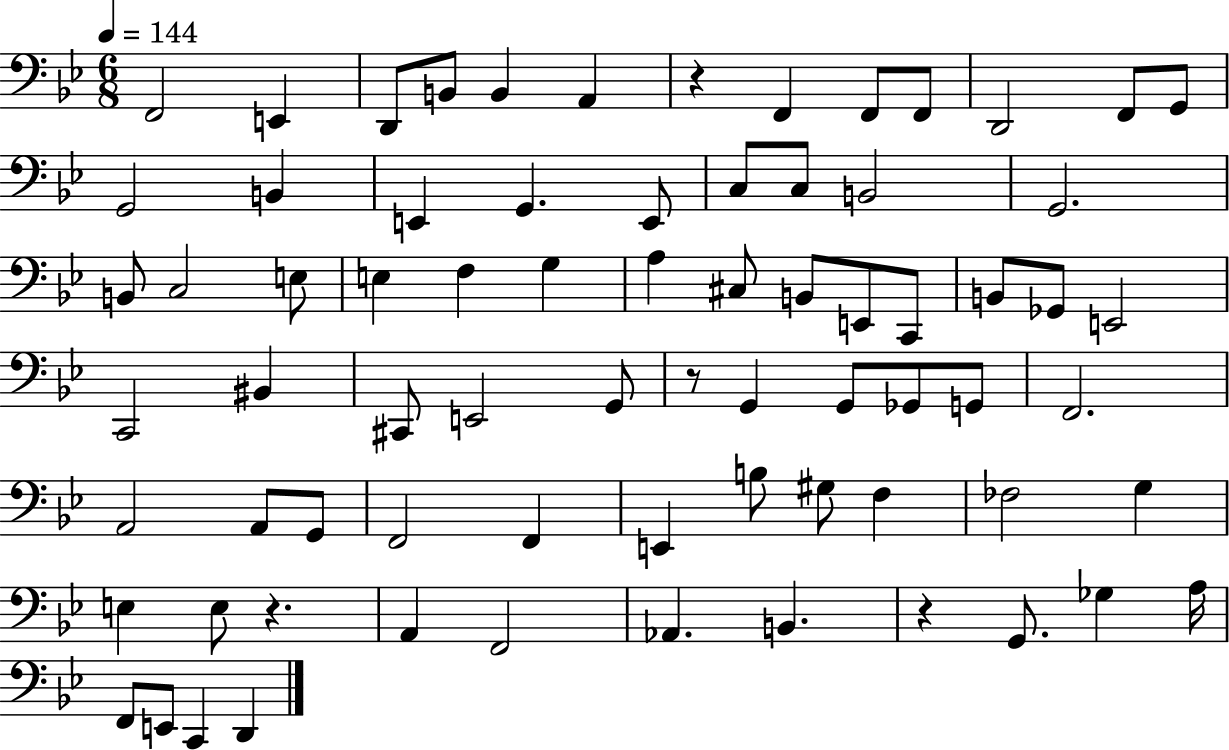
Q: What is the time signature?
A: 6/8